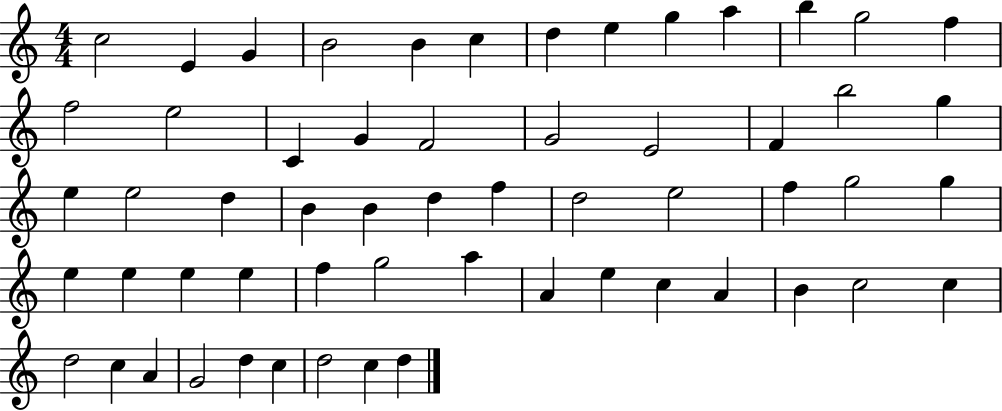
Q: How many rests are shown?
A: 0